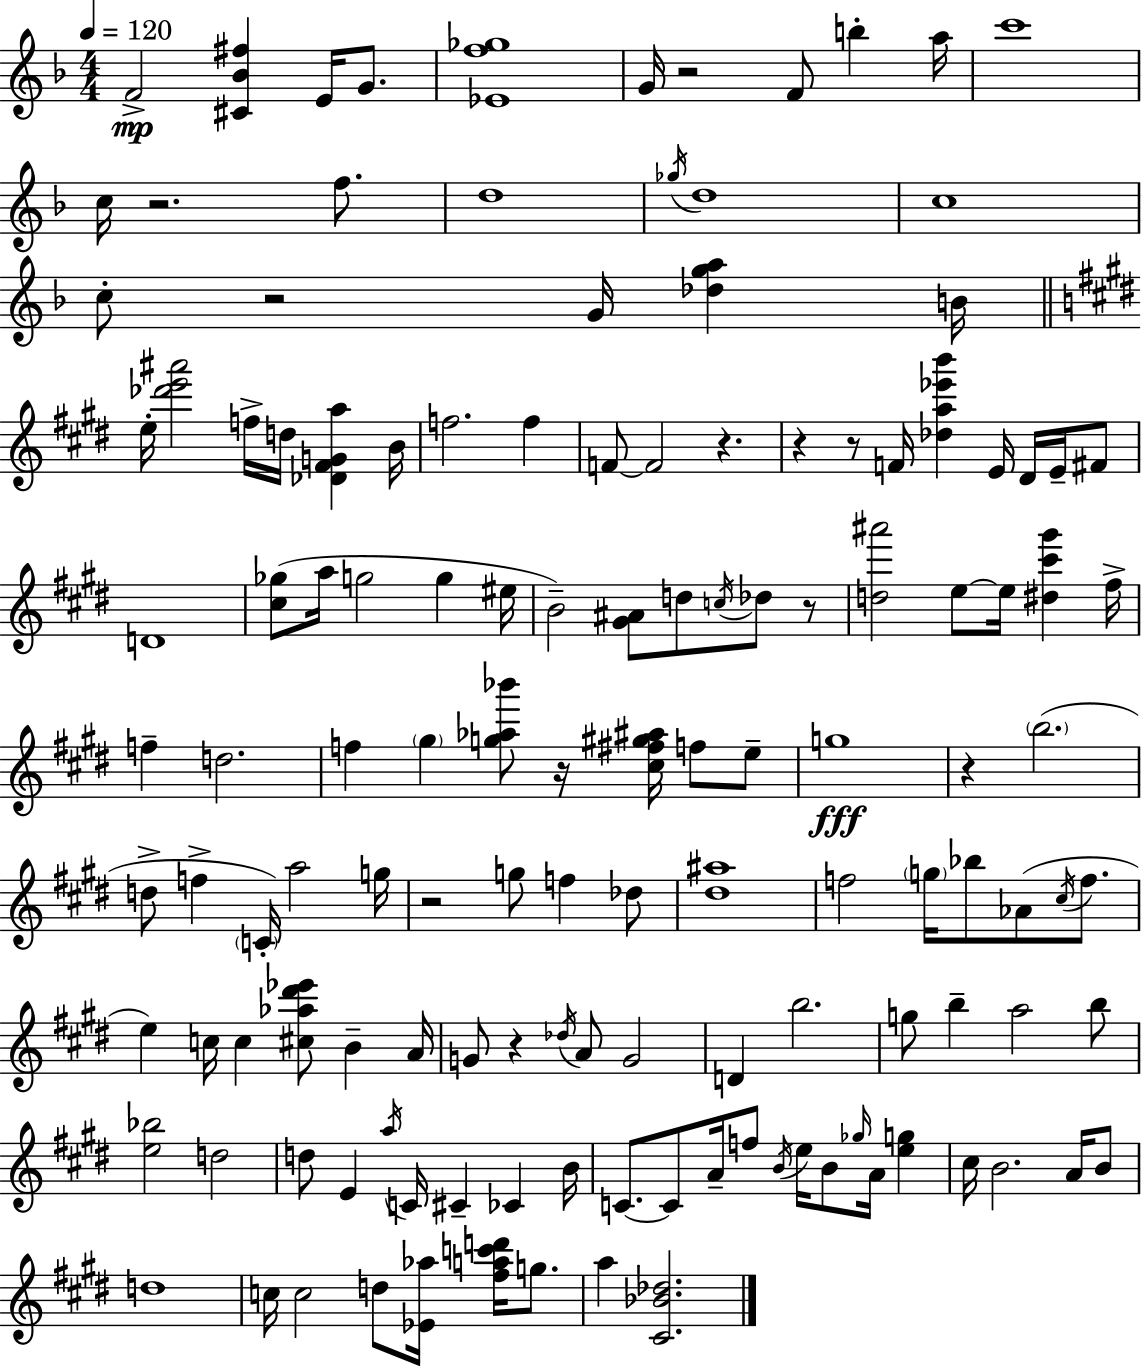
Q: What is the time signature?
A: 4/4